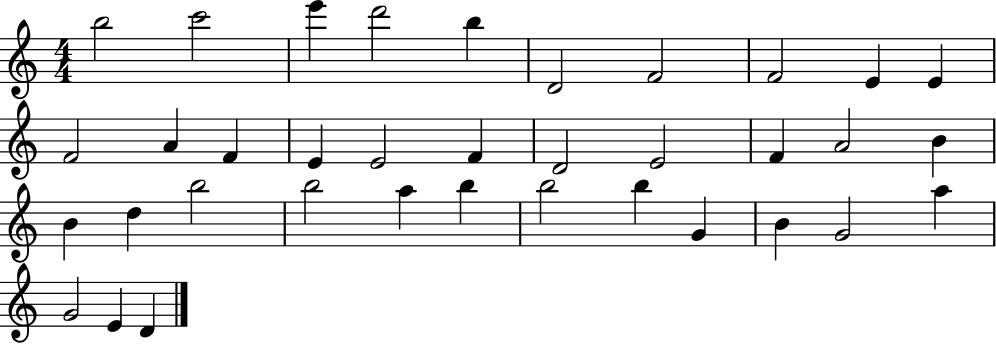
{
  \clef treble
  \numericTimeSignature
  \time 4/4
  \key c \major
  b''2 c'''2 | e'''4 d'''2 b''4 | d'2 f'2 | f'2 e'4 e'4 | \break f'2 a'4 f'4 | e'4 e'2 f'4 | d'2 e'2 | f'4 a'2 b'4 | \break b'4 d''4 b''2 | b''2 a''4 b''4 | b''2 b''4 g'4 | b'4 g'2 a''4 | \break g'2 e'4 d'4 | \bar "|."
}